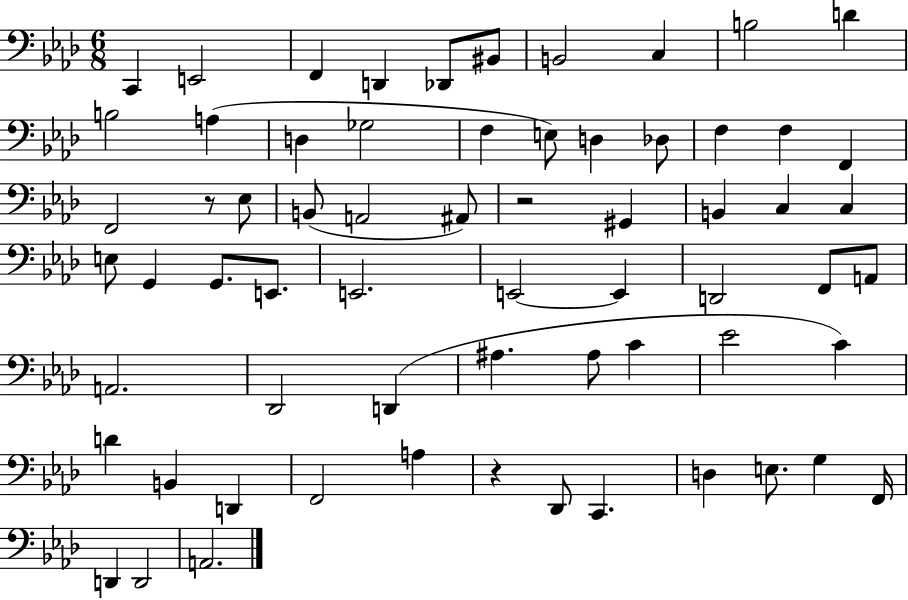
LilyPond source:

{
  \clef bass
  \numericTimeSignature
  \time 6/8
  \key aes \major
  c,4 e,2 | f,4 d,4 des,8 bis,8 | b,2 c4 | b2 d'4 | \break b2 a4( | d4 ges2 | f4 e8) d4 des8 | f4 f4 f,4 | \break f,2 r8 ees8 | b,8( a,2 ais,8) | r2 gis,4 | b,4 c4 c4 | \break e8 g,4 g,8. e,8. | e,2. | e,2~ e,4 | d,2 f,8 a,8 | \break a,2. | des,2 d,4( | ais4. ais8 c'4 | ees'2 c'4) | \break d'4 b,4 d,4 | f,2 a4 | r4 des,8 c,4. | d4 e8. g4 f,16 | \break d,4 d,2 | a,2. | \bar "|."
}